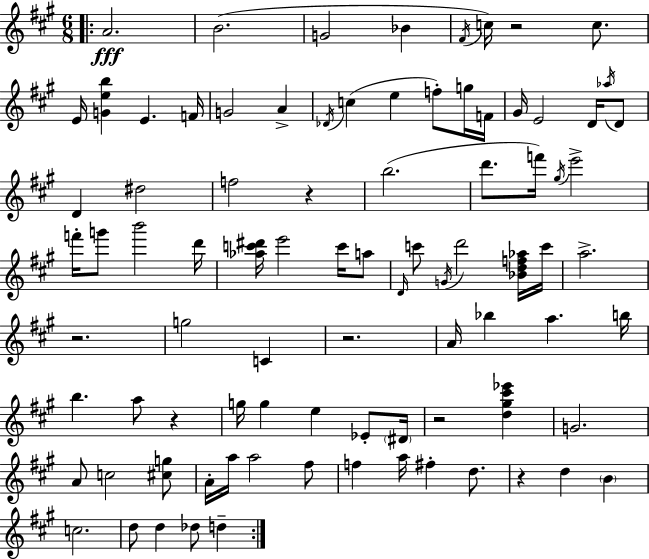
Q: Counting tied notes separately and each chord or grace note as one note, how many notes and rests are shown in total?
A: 87